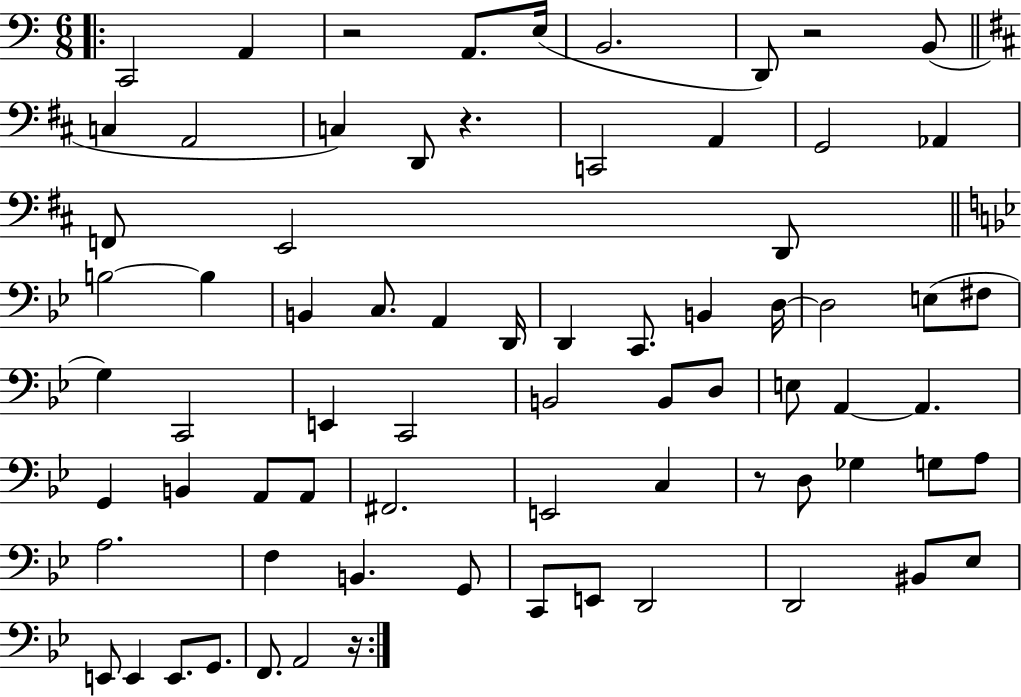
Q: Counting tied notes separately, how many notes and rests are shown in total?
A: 73